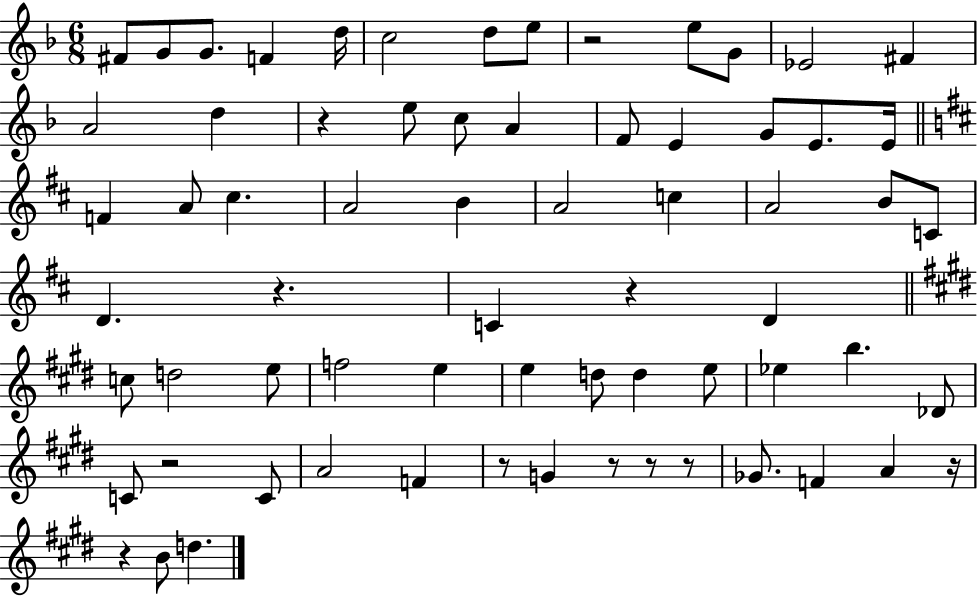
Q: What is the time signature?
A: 6/8